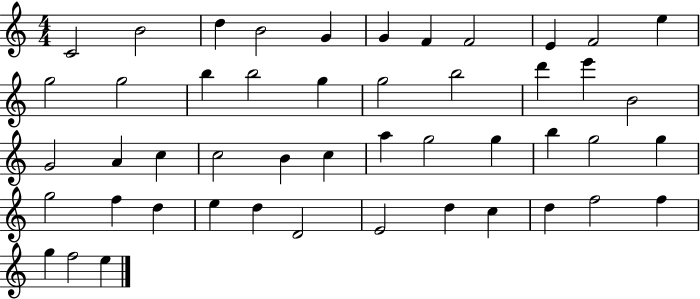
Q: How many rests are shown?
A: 0